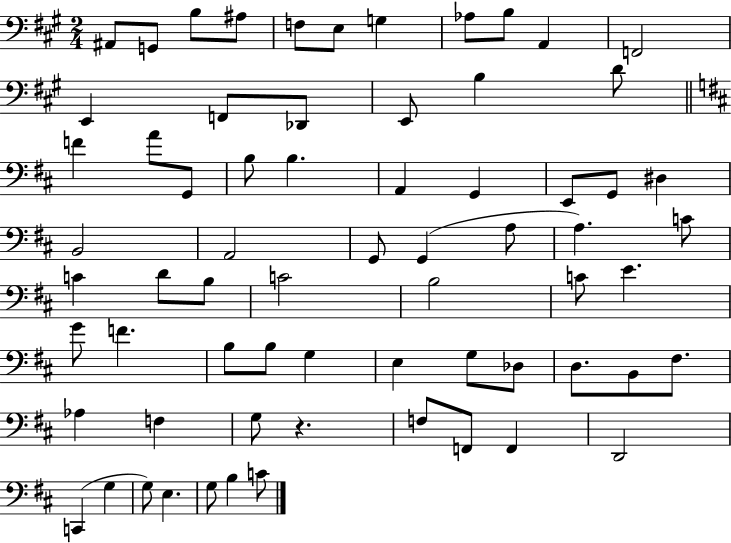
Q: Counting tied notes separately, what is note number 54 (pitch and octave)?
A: F3